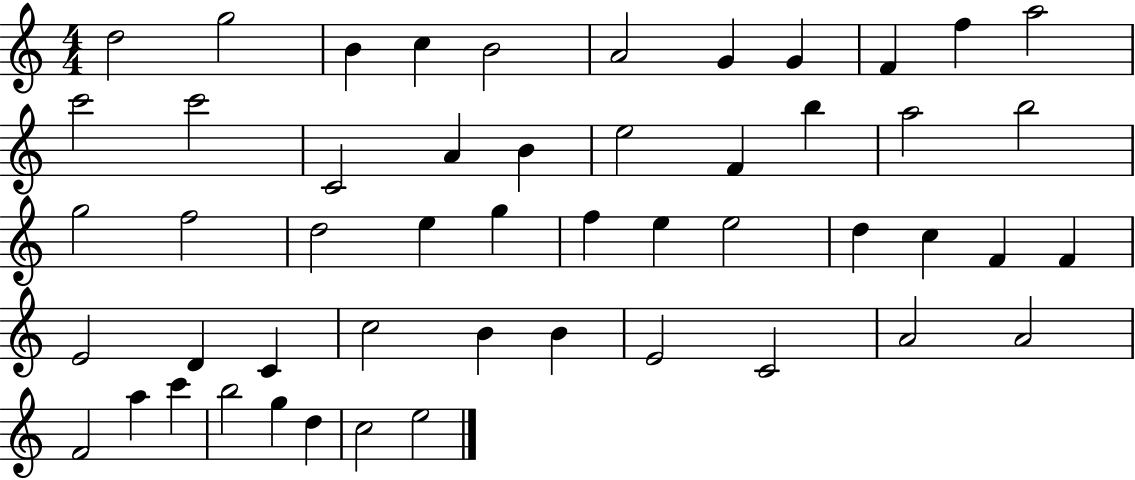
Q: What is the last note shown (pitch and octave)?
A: E5